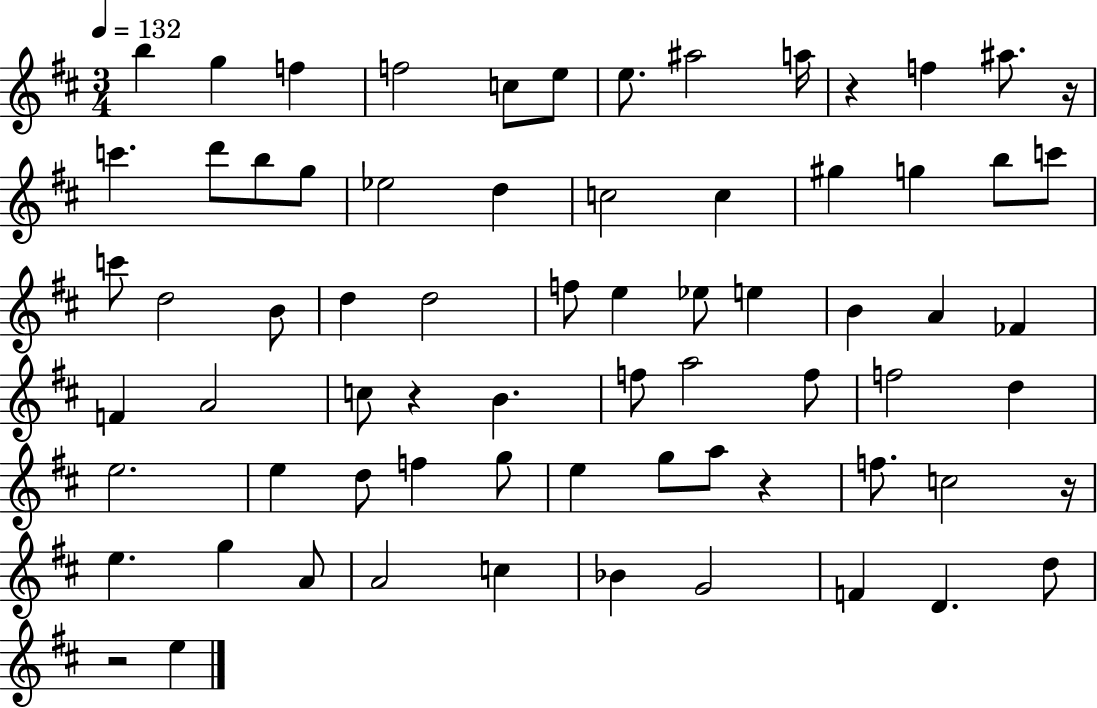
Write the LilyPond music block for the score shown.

{
  \clef treble
  \numericTimeSignature
  \time 3/4
  \key d \major
  \tempo 4 = 132
  b''4 g''4 f''4 | f''2 c''8 e''8 | e''8. ais''2 a''16 | r4 f''4 ais''8. r16 | \break c'''4. d'''8 b''8 g''8 | ees''2 d''4 | c''2 c''4 | gis''4 g''4 b''8 c'''8 | \break c'''8 d''2 b'8 | d''4 d''2 | f''8 e''4 ees''8 e''4 | b'4 a'4 fes'4 | \break f'4 a'2 | c''8 r4 b'4. | f''8 a''2 f''8 | f''2 d''4 | \break e''2. | e''4 d''8 f''4 g''8 | e''4 g''8 a''8 r4 | f''8. c''2 r16 | \break e''4. g''4 a'8 | a'2 c''4 | bes'4 g'2 | f'4 d'4. d''8 | \break r2 e''4 | \bar "|."
}